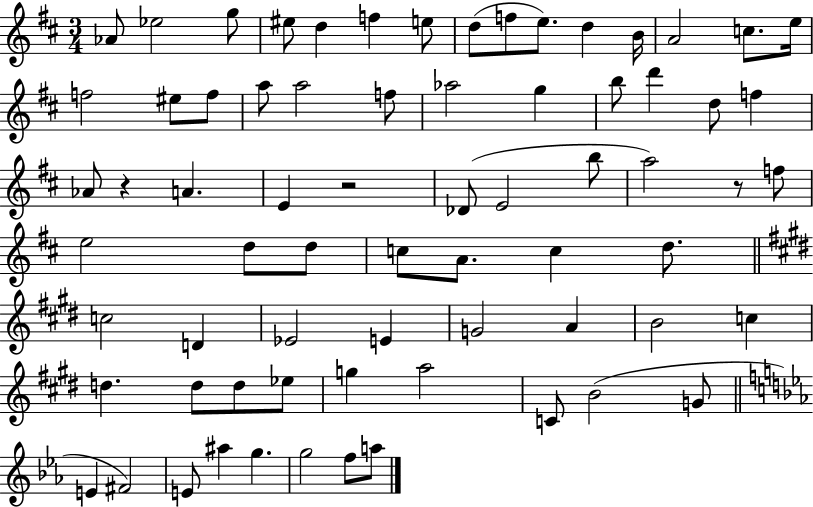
X:1
T:
M:3/4
L:1/8
K:D
_A _e4 g | ^e d2 =f2 =e | (d =f e3/2) d2 B/2 | A4 =c3/2 e/2 |
=f4 ^e =f | a a4 =f | _a4 g2 | b d'2 d =f2 |
_A z2 =A3 | E2 z4 | (_D E4 b | a4) z =f |
e4 d d | =c A3/2 =c2 d3/2 ||
K:E
=c4 =D2 | _E4 =E2 | =G4 A2 | B4 =c2 |
=d3 =d =d _e | =g2 a4 | =C (B4 =G ||
K:Eb
=E2 ^F4) | =E ^a2 g3 | g4 f =a |]